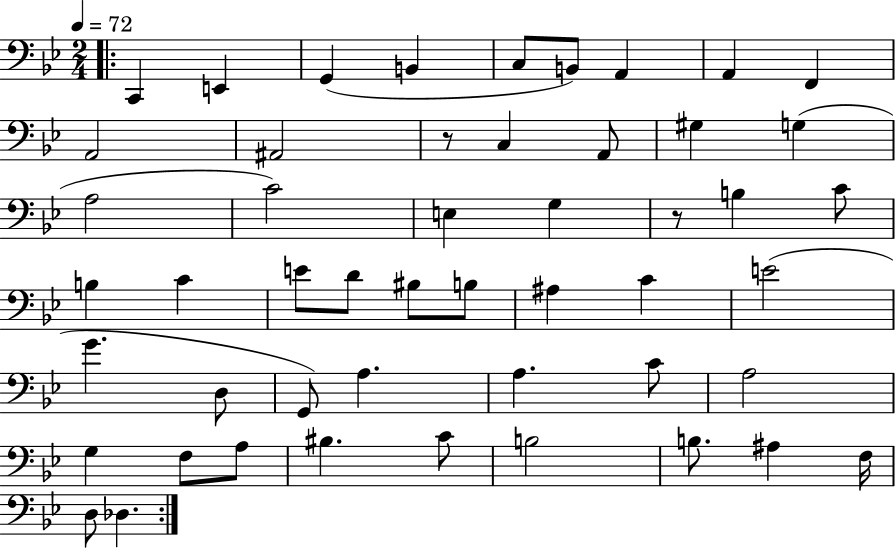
C2/q E2/q G2/q B2/q C3/e B2/e A2/q A2/q F2/q A2/h A#2/h R/e C3/q A2/e G#3/q G3/q A3/h C4/h E3/q G3/q R/e B3/q C4/e B3/q C4/q E4/e D4/e B#3/e B3/e A#3/q C4/q E4/h G4/q. D3/e G2/e A3/q. A3/q. C4/e A3/h G3/q F3/e A3/e B#3/q. C4/e B3/h B3/e. A#3/q F3/s D3/e Db3/q.